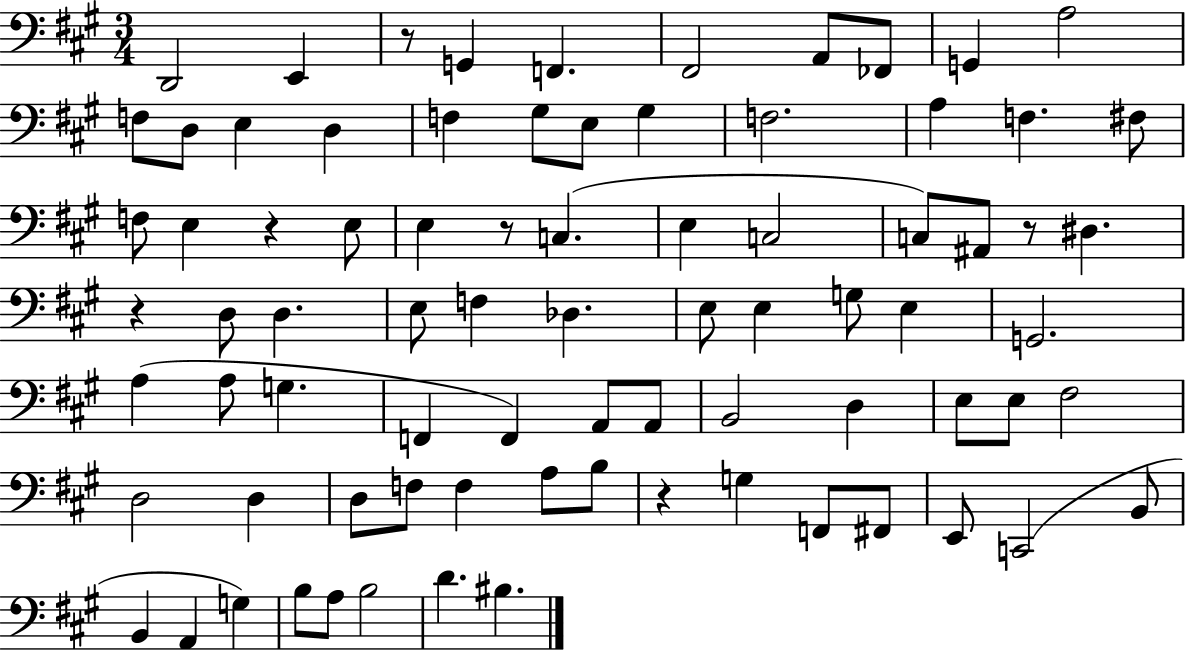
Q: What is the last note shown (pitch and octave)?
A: B#3